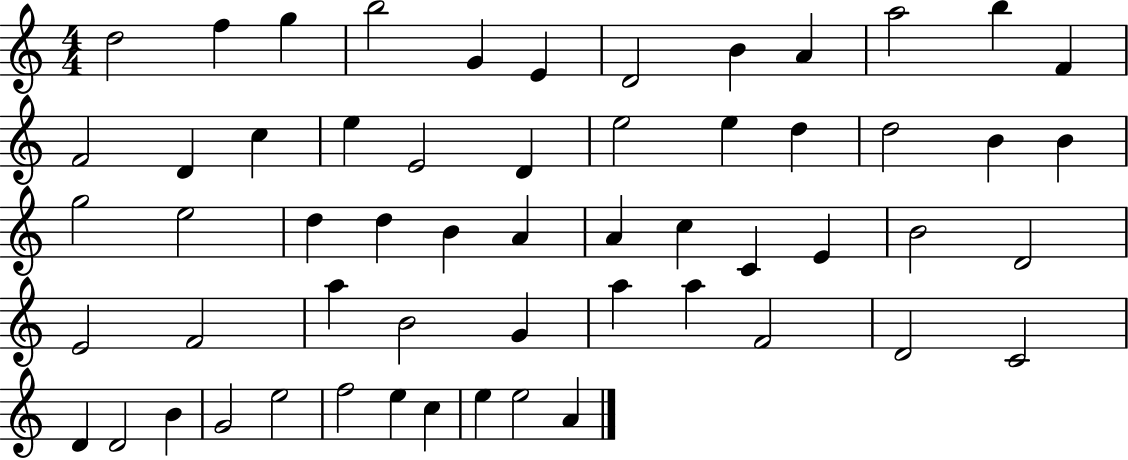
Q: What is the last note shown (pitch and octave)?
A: A4